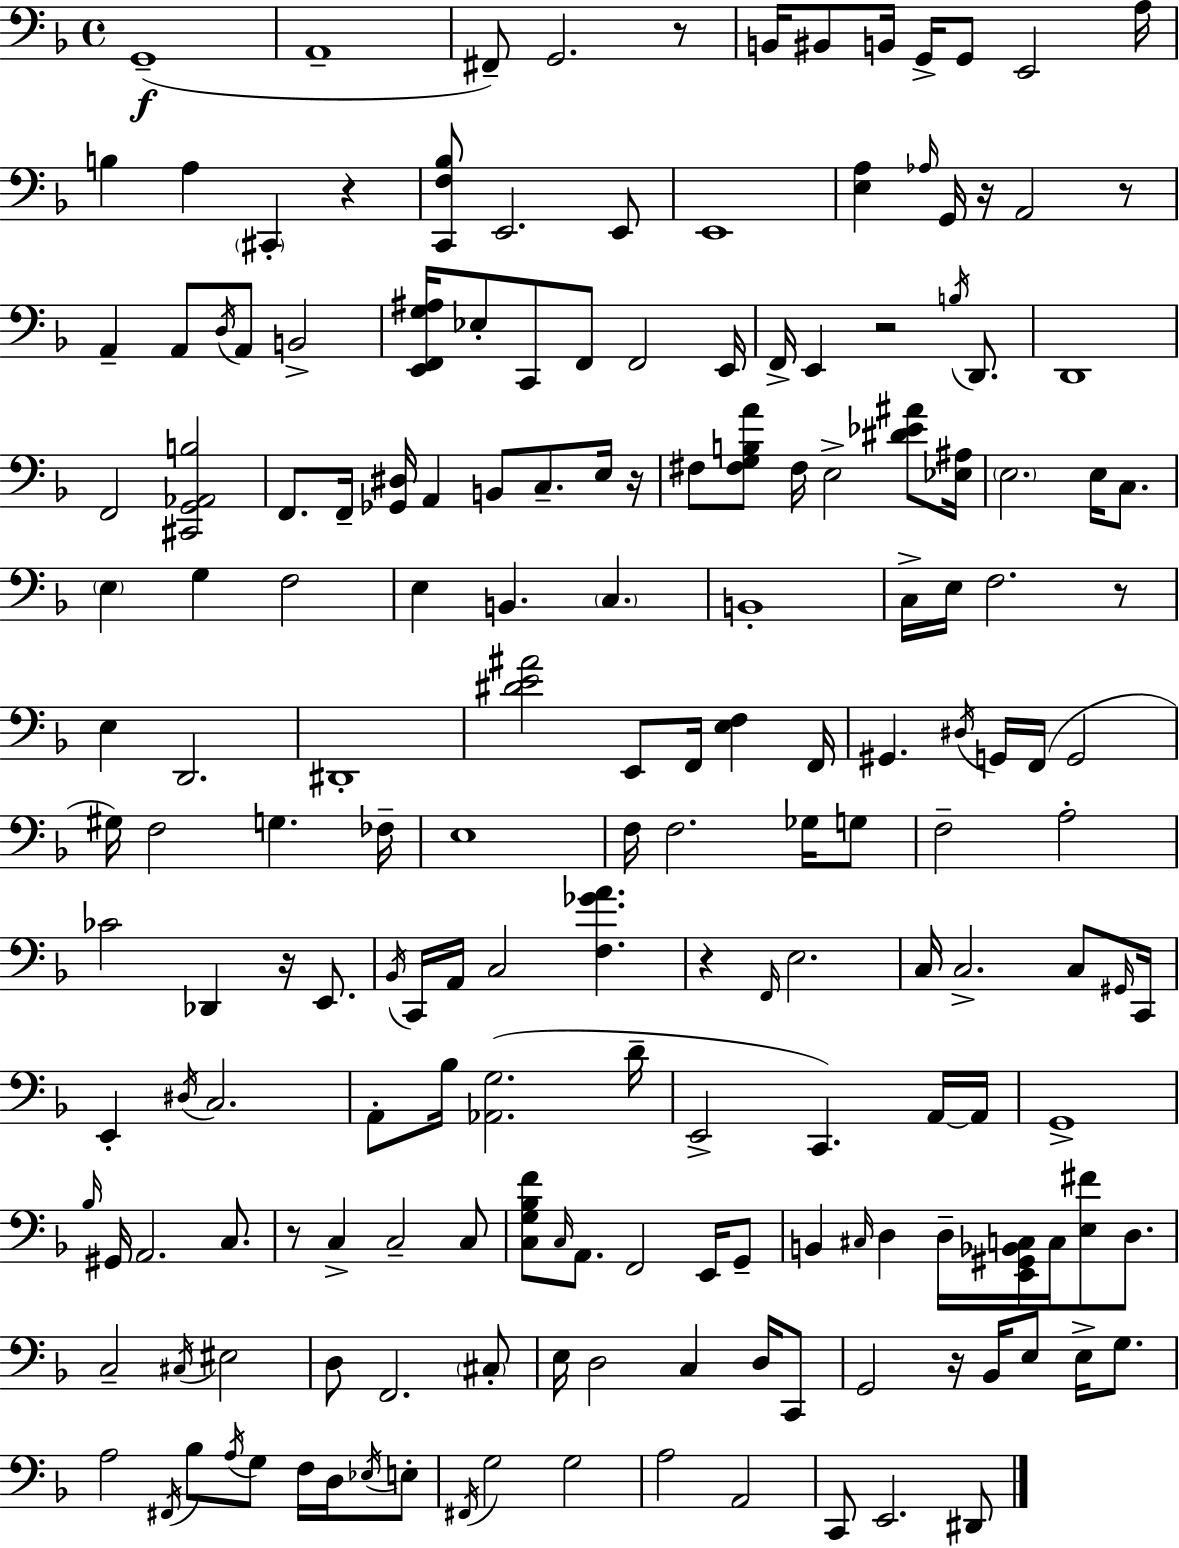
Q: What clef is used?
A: bass